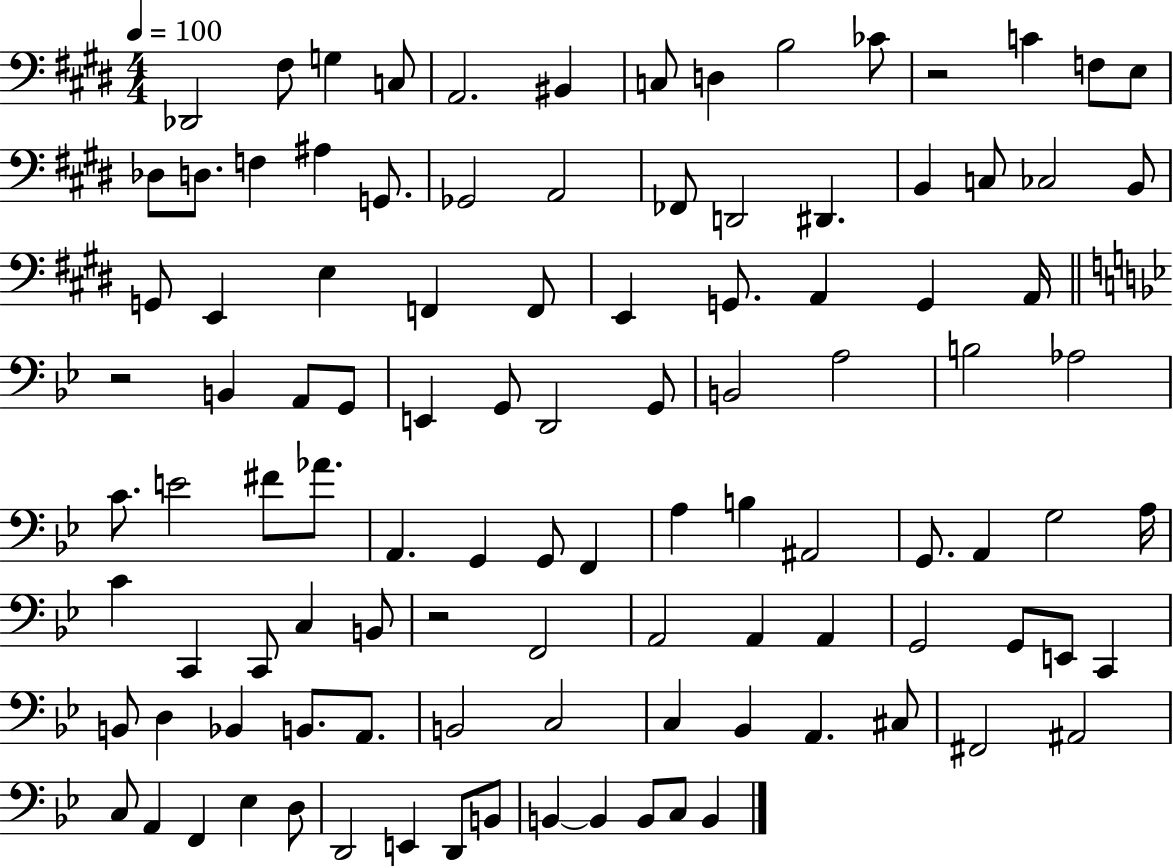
X:1
T:
M:4/4
L:1/8
Q:1/4=100
K:E clef=bass
_D,,4 F, =G,2 =C, | A,,6 ^B,,2 | =C, =D,2 B,4 _C | z4 =C2 =F, E, |
_D, =D,3/2 =F,2 ^A,2 =G,,3/2 | _G,,4 A,,4 | _F,, =D,,4 ^D,,3 | B,,2 =C, _C,4 B,, |
=G,, E,,2 E,2 =F,,2 =F,, | E,,2 =G,,3/2 A,,2 =G,,2 A,,/2 ||
K:Gm clef=bass
z4 =B,,2 A,, G,, | =E,,2 G,, D,,4 G,, | =B,,4 A,4 | =B,4 _A,4 |
C3/2 =E4 ^F _A3/2 | A,,3 G,,2 G,, F,,2 | A,2 =B,2 ^A,,4 | G,,3/2 A,,2 G,4 A,/2 |
C2 C,,2 C,, C,2 =B,, | z4 F,,4 | A,,4 A,,2 A,,2 | G,,4 G,, =E,, C,,2 |
=B,, D,2 _B,,2 =B,,3/2 A,,3/2 | =B,,4 C,4 | C,2 B,,2 A,,3 ^C, | ^F,,4 ^A,,4 |
C, A,,2 F,,2 E,2 D, | D,,4 =E,,2 D,, =B,, | =B,,2- =B,,2 =B,, C, =B,,2 |]